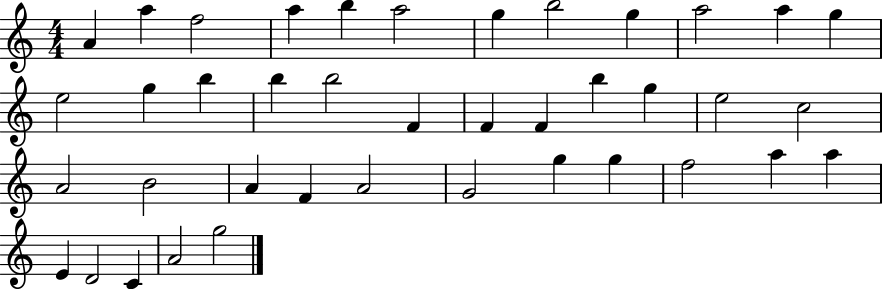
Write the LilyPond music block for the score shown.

{
  \clef treble
  \numericTimeSignature
  \time 4/4
  \key c \major
  a'4 a''4 f''2 | a''4 b''4 a''2 | g''4 b''2 g''4 | a''2 a''4 g''4 | \break e''2 g''4 b''4 | b''4 b''2 f'4 | f'4 f'4 b''4 g''4 | e''2 c''2 | \break a'2 b'2 | a'4 f'4 a'2 | g'2 g''4 g''4 | f''2 a''4 a''4 | \break e'4 d'2 c'4 | a'2 g''2 | \bar "|."
}